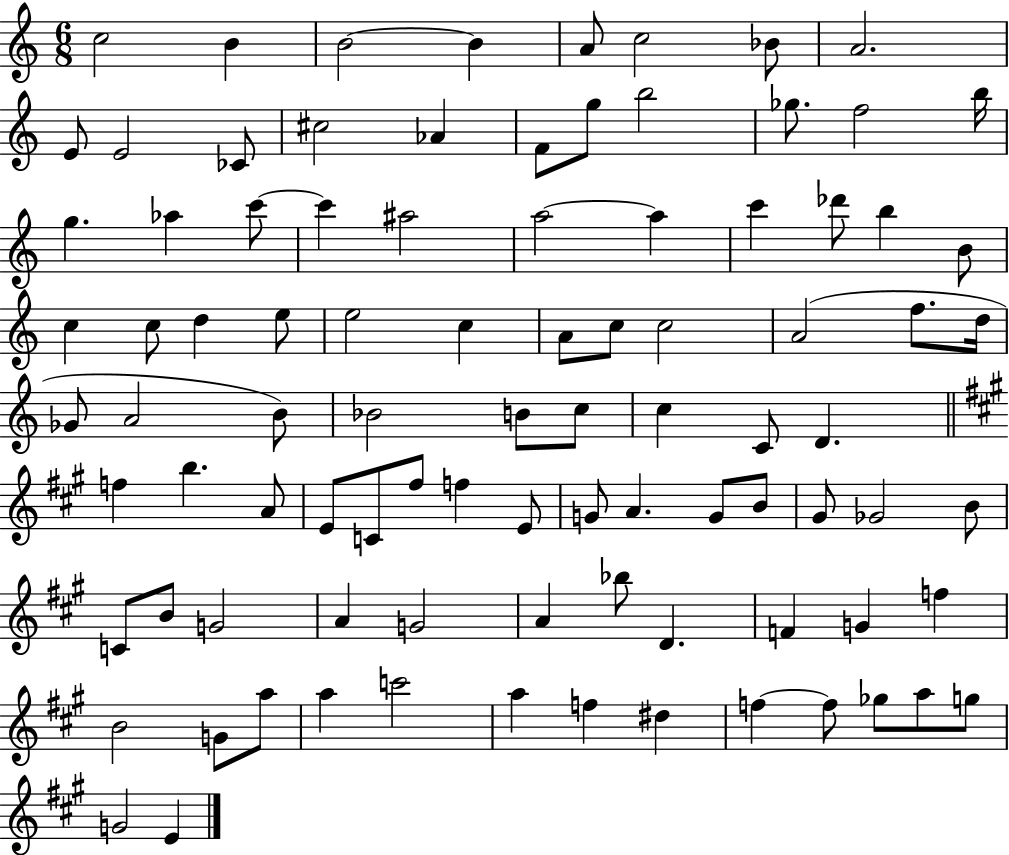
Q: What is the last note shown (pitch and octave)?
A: E4